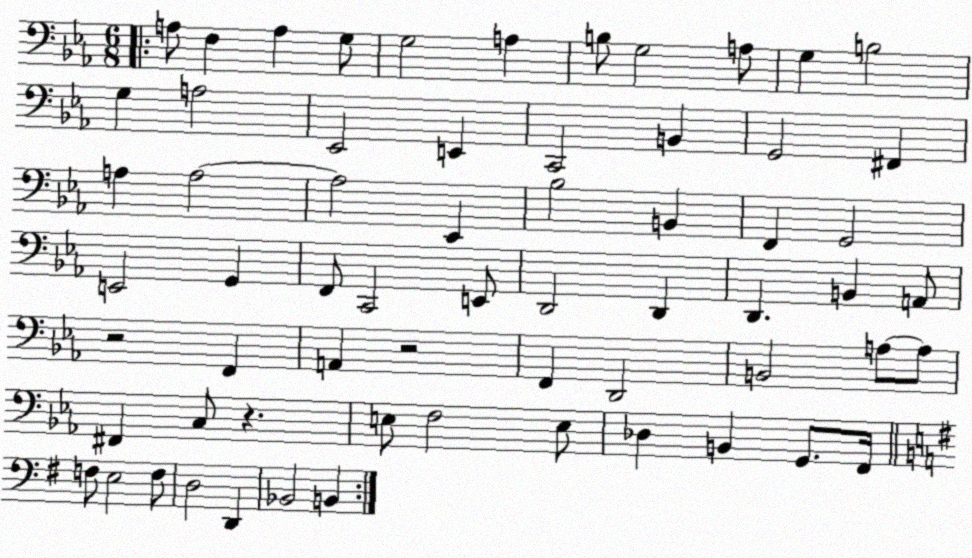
X:1
T:
M:6/8
L:1/8
K:Eb clef=bass
|: =A, F,2 =A,2 G, | G,4 =A,2 | =B, G,4 =A, | G,2 =B,4 |
G,2 =A,4 | E,,4 =E,,2 | C,,4 =B,,2 | G,,4 ^F,,2 |
=A,2 =A,4- | =A,4 E,,2 | B,4 =B,,2 | F,,2 G,,4 |
=E,,4 G,,2 | F,, C,,4 =E,, | D,,4 D,,2 | D,,3 =B,,2 =A,, |
z4 F,,2 | =A,,2 z4 | F,,2 D,,4 | =B,,4 =A,- =A, |
^F,,2 C, z3 | =E, F,4 =E, | _D,2 =B,,2 G,,3/2 F,,/2 ||
K:G clef=bass
=F, E,4 =F, | D,4 D,,2 | _B,,4 =B,,2 :|